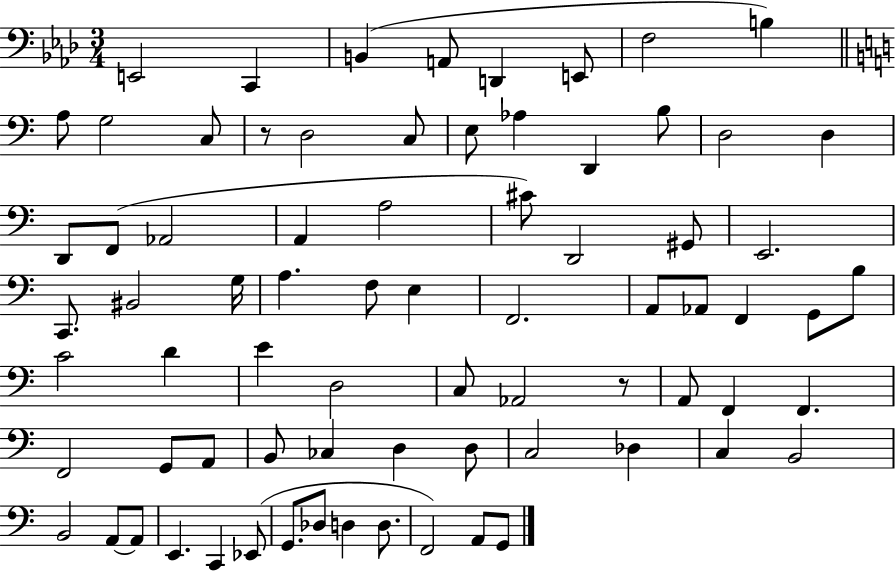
{
  \clef bass
  \numericTimeSignature
  \time 3/4
  \key aes \major
  e,2 c,4 | b,4( a,8 d,4 e,8 | f2 b4) | \bar "||" \break \key c \major a8 g2 c8 | r8 d2 c8 | e8 aes4 d,4 b8 | d2 d4 | \break d,8 f,8( aes,2 | a,4 a2 | cis'8) d,2 gis,8 | e,2. | \break c,8. bis,2 g16 | a4. f8 e4 | f,2. | a,8 aes,8 f,4 g,8 b8 | \break c'2 d'4 | e'4 d2 | c8 aes,2 r8 | a,8 f,4 f,4. | \break f,2 g,8 a,8 | b,8 ces4 d4 d8 | c2 des4 | c4 b,2 | \break b,2 a,8~ a,8 | e,4. c,4 ees,8( | g,8. des8 d4 d8. | f,2) a,8 g,8 | \break \bar "|."
}